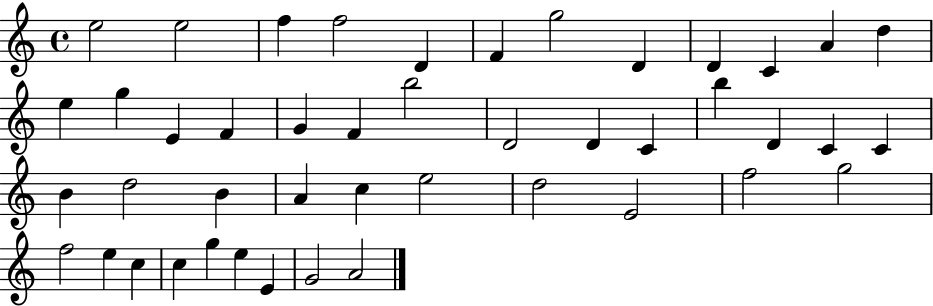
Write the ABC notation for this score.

X:1
T:
M:C
L:1/8
K:C
e4 e4 | f2 f4 D2 | F2 g4 D2 | D2 C2 A2 d2 |
e2 g2 E2 F2 | G2 F2 b4 | D4 D2 C2 | b2 D2 C2 C2 |
B2 d4 B2 | A2 c2 e4 | d4 E4 | f4 g4 |
f4 e2 c2 | c2 g2 e2 E2 | G4 A4 |]